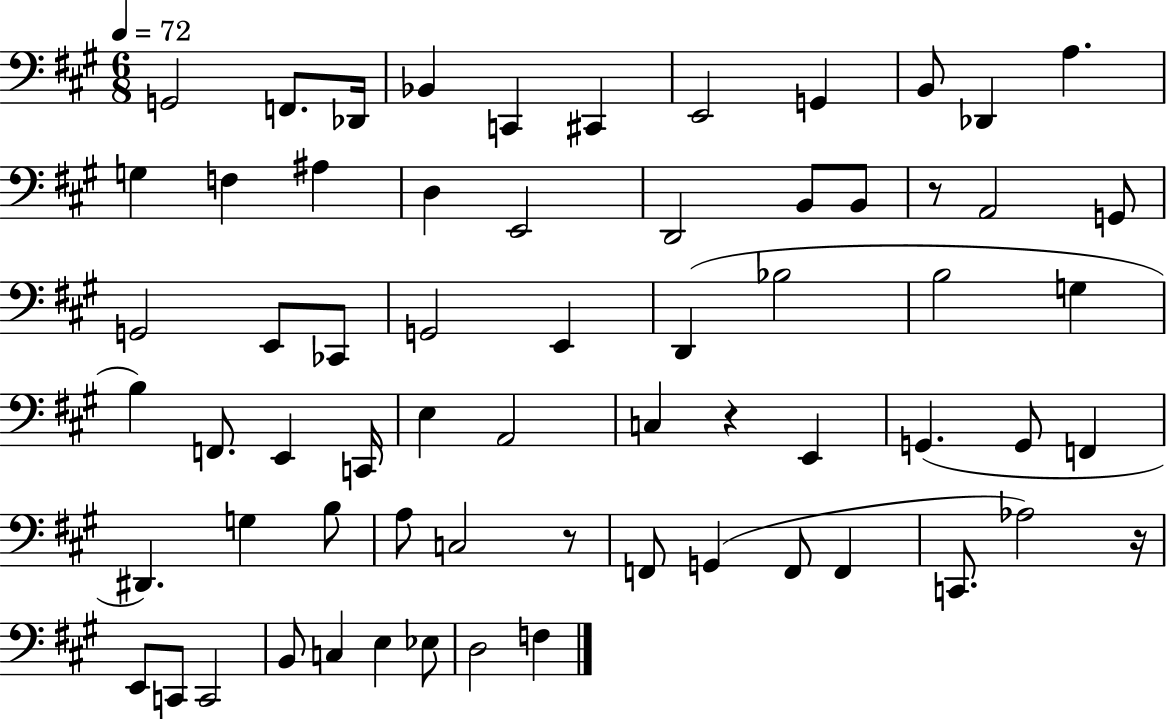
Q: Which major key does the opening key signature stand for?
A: A major